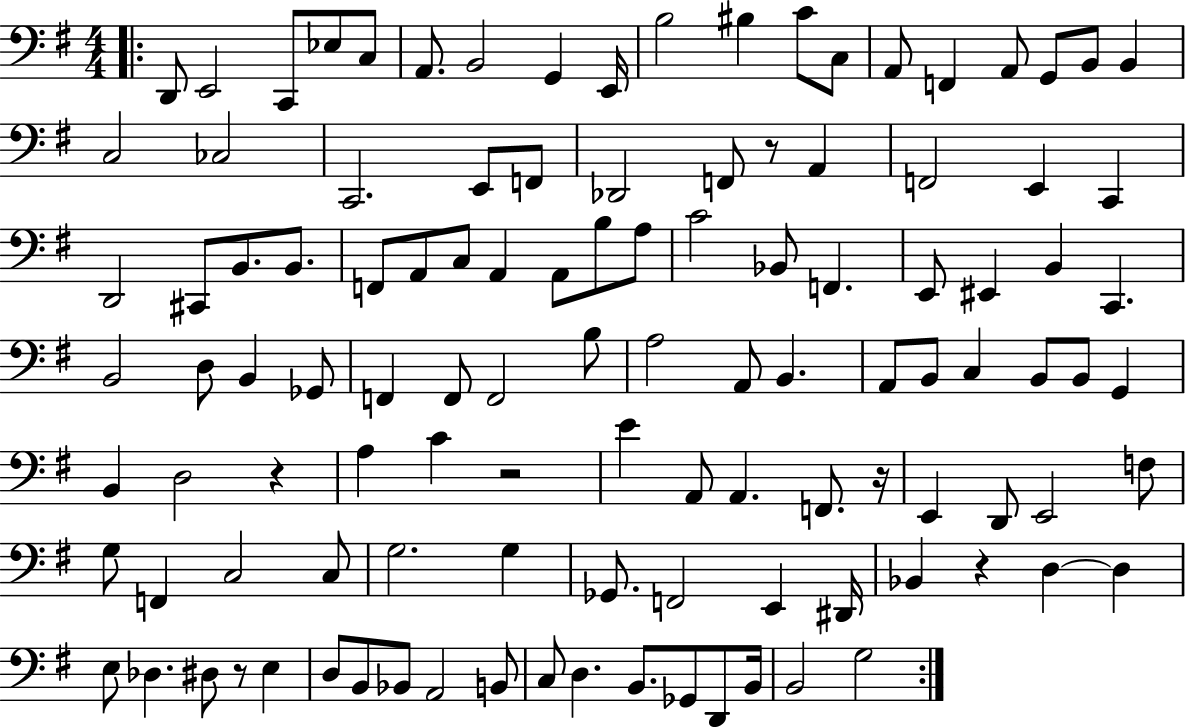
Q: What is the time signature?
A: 4/4